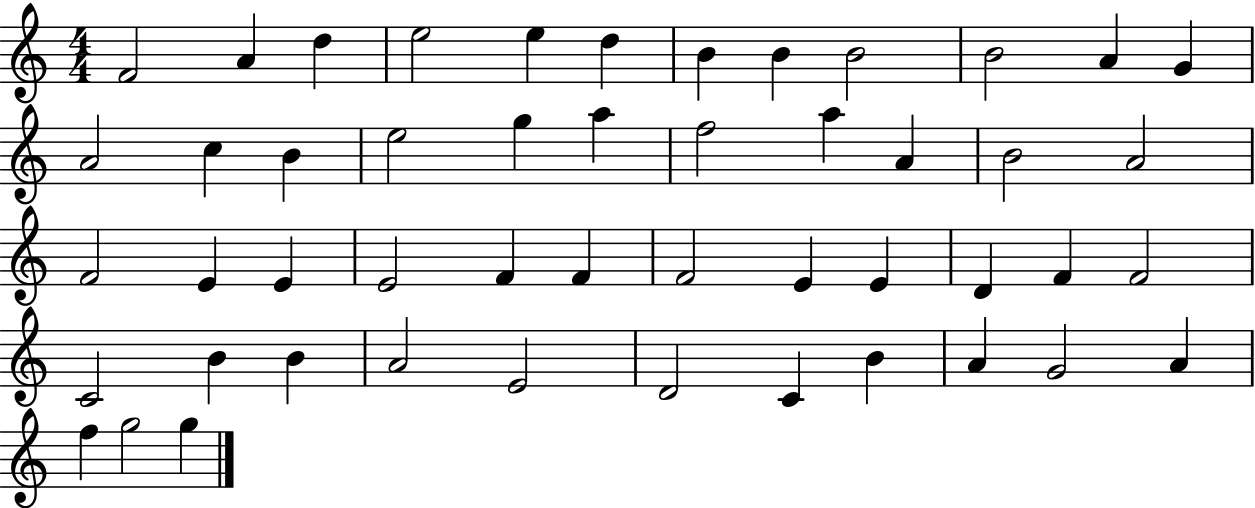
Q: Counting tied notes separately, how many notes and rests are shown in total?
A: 49